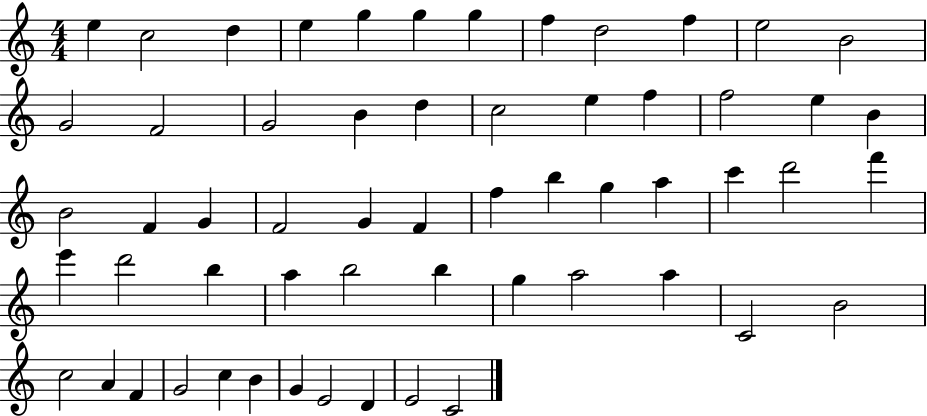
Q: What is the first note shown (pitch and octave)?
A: E5